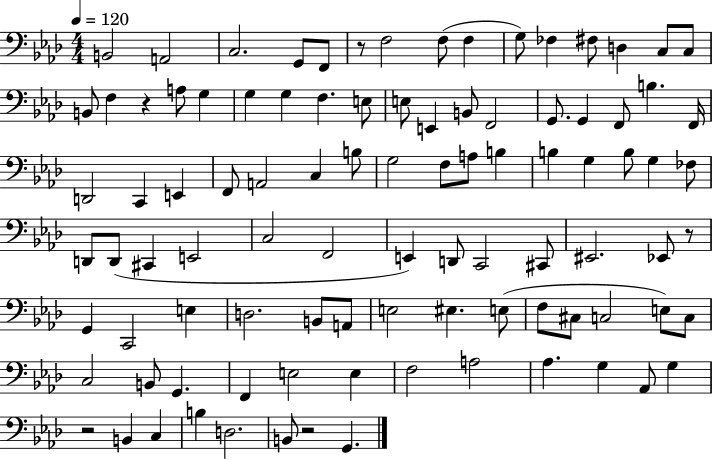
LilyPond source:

{
  \clef bass
  \numericTimeSignature
  \time 4/4
  \key aes \major
  \tempo 4 = 120
  b,2 a,2 | c2. g,8 f,8 | r8 f2 f8( f4 | g8) fes4 fis8 d4 c8 c8 | \break b,8 f4 r4 a8 g4 | g4 g4 f4. e8 | e8 e,4 b,8 f,2 | g,8. g,4 f,8 b4. f,16 | \break d,2 c,4 e,4 | f,8 a,2 c4 b8 | g2 f8 a8 b4 | b4 g4 b8 g4 fes8 | \break d,8 d,8( cis,4 e,2 | c2 f,2 | e,4) d,8 c,2 cis,8 | eis,2. ees,8 r8 | \break g,4 c,2 e4 | d2. b,8 a,8 | e2 eis4. e8( | f8 cis8 c2 e8) c8 | \break c2 b,8 g,4. | f,4 e2 e4 | f2 a2 | aes4. g4 aes,8 g4 | \break r2 b,4 c4 | b4 d2. | b,8 r2 g,4. | \bar "|."
}